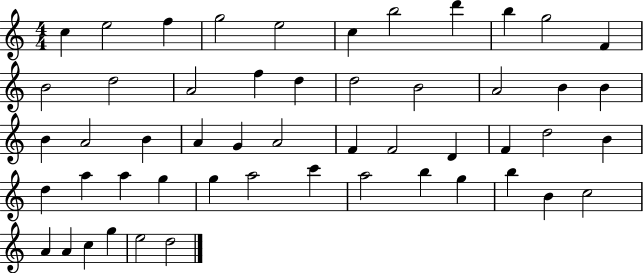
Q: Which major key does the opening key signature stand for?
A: C major